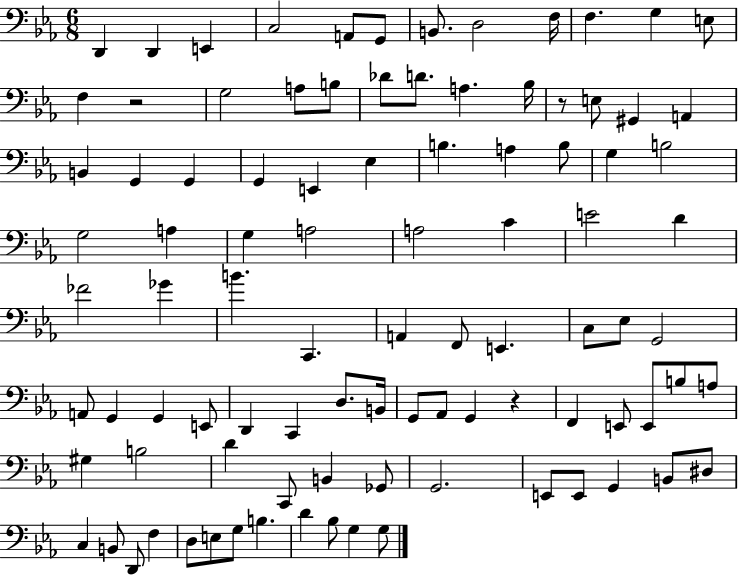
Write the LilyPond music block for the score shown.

{
  \clef bass
  \numericTimeSignature
  \time 6/8
  \key ees \major
  d,4 d,4 e,4 | c2 a,8 g,8 | b,8. d2 f16 | f4. g4 e8 | \break f4 r2 | g2 a8 b8 | des'8 d'8. a4. bes16 | r8 e8 gis,4 a,4 | \break b,4 g,4 g,4 | g,4 e,4 ees4 | b4. a4 b8 | g4 b2 | \break g2 a4 | g4 a2 | a2 c'4 | e'2 d'4 | \break fes'2 ges'4 | b'4. c,4. | a,4 f,8 e,4. | c8 ees8 g,2 | \break a,8 g,4 g,4 e,8 | d,4 c,4 d8. b,16 | g,8 aes,8 g,4 r4 | f,4 e,8 e,8 b8 a8 | \break gis4 b2 | d'4 c,8 b,4 ges,8 | g,2. | e,8 e,8 g,4 b,8 dis8 | \break c4 b,8 d,8 f4 | d8 e8 g8 b4. | d'4 bes8 g4 g8 | \bar "|."
}